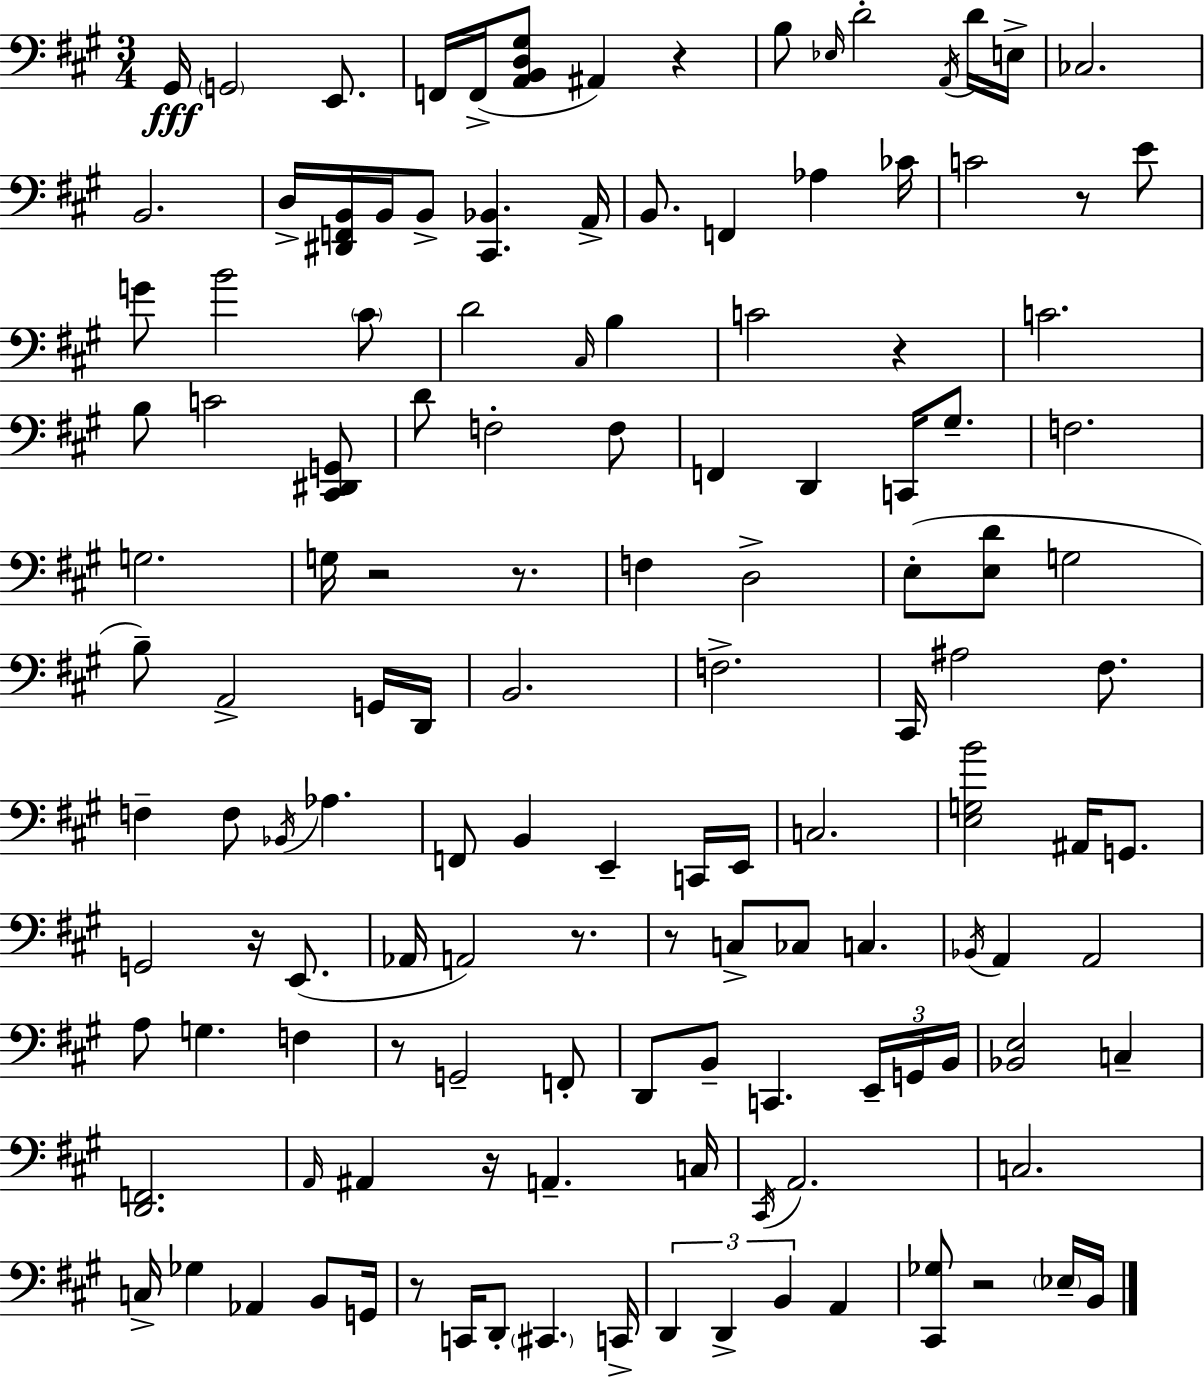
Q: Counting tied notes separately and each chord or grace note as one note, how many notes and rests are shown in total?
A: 134